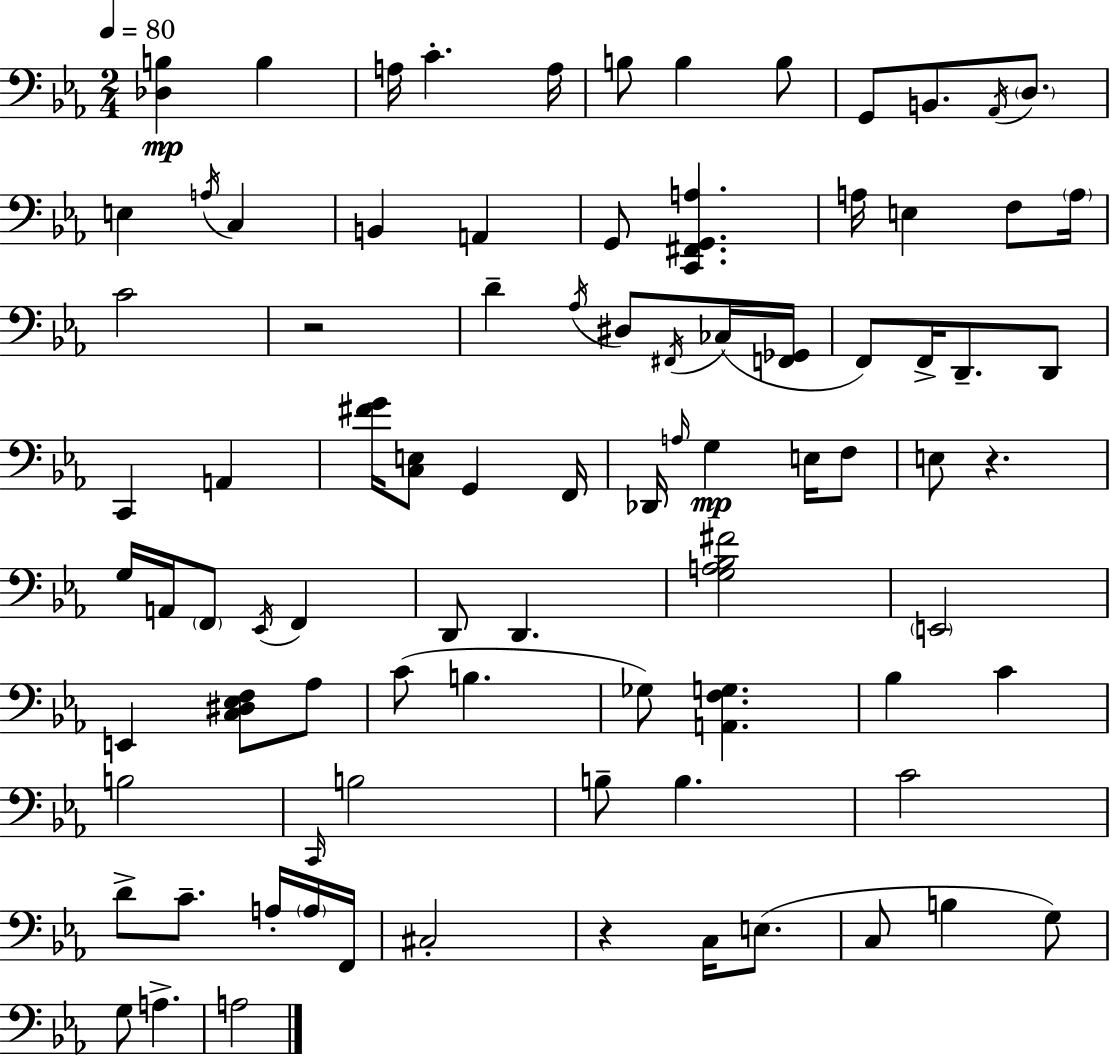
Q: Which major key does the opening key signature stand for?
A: Eb major